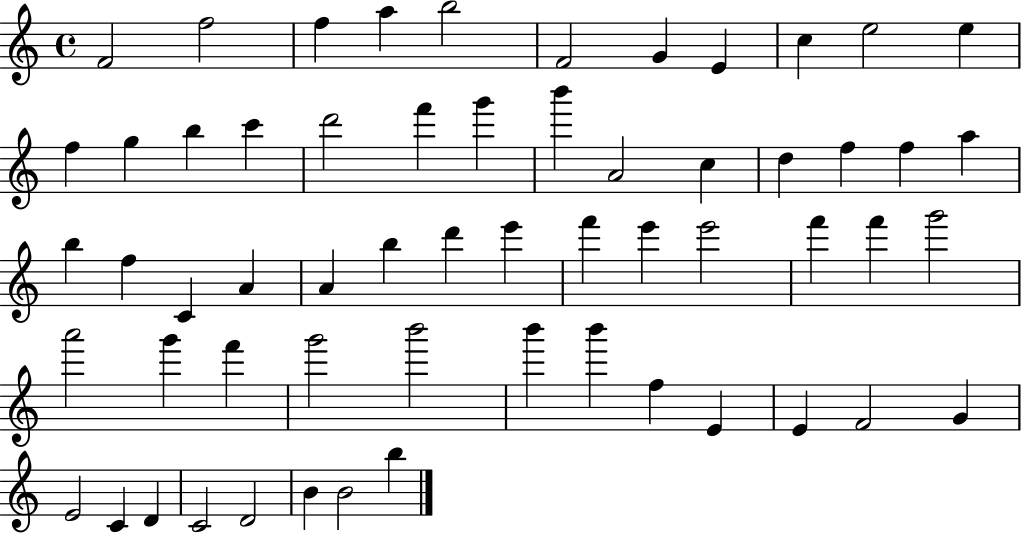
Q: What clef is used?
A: treble